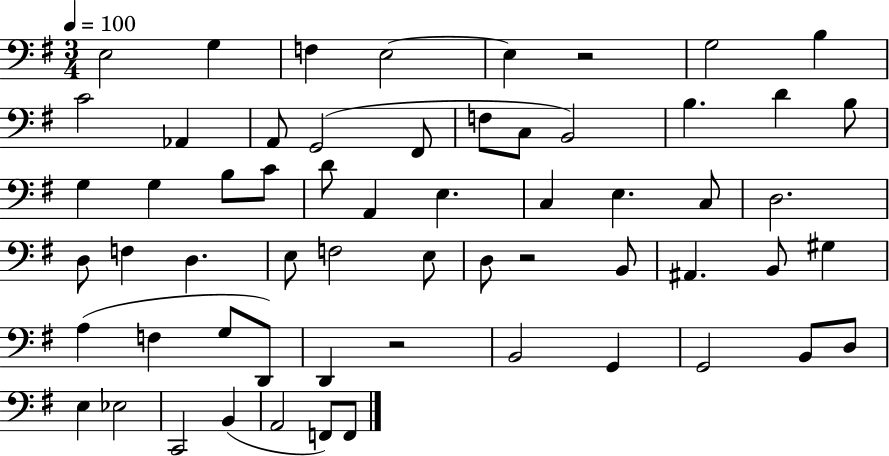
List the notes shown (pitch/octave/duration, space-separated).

E3/h G3/q F3/q E3/h E3/q R/h G3/h B3/q C4/h Ab2/q A2/e G2/h F#2/e F3/e C3/e B2/h B3/q. D4/q B3/e G3/q G3/q B3/e C4/e D4/e A2/q E3/q. C3/q E3/q. C3/e D3/h. D3/e F3/q D3/q. E3/e F3/h E3/e D3/e R/h B2/e A#2/q. B2/e G#3/q A3/q F3/q G3/e D2/e D2/q R/h B2/h G2/q G2/h B2/e D3/e E3/q Eb3/h C2/h B2/q A2/h F2/e F2/e